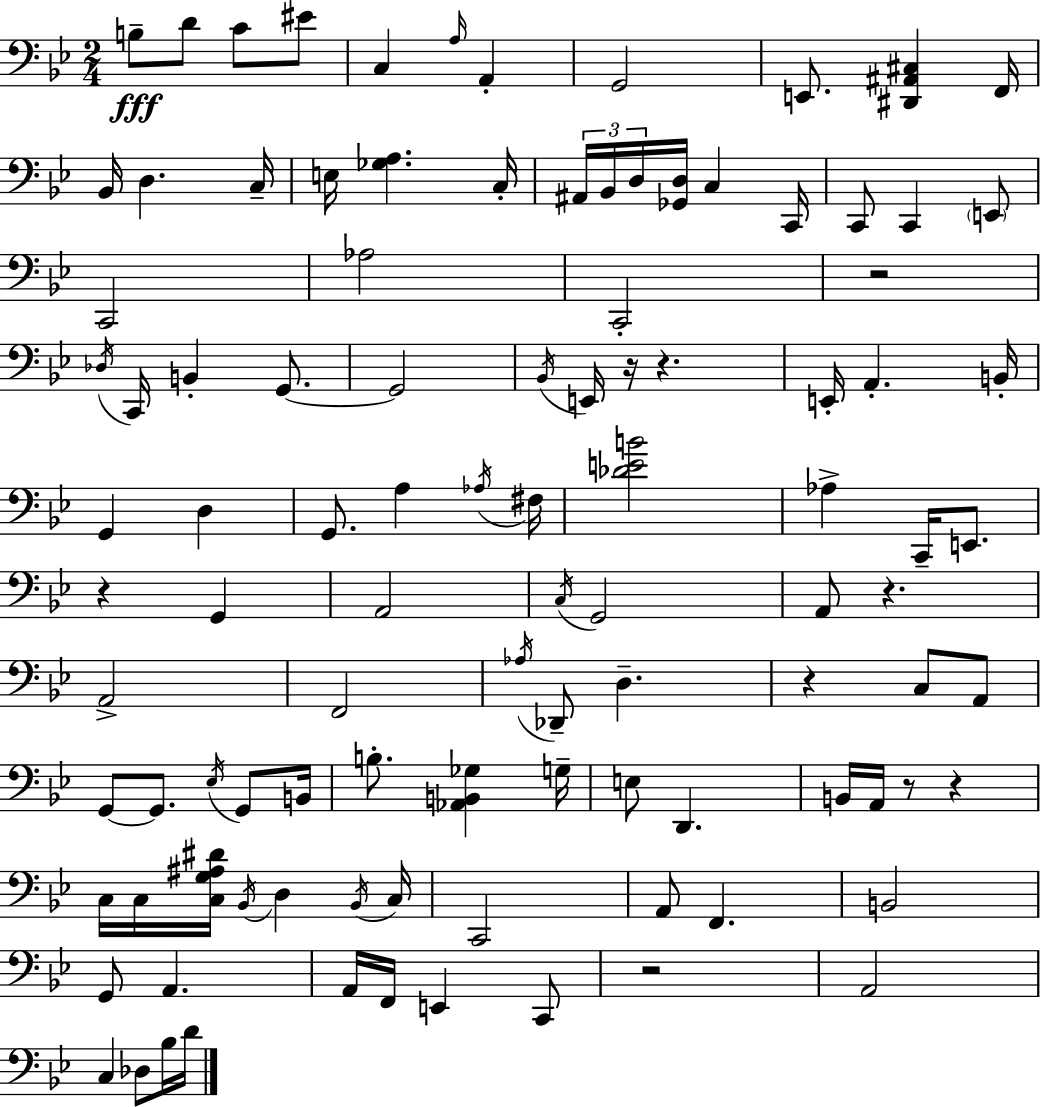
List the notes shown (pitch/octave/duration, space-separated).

B3/e D4/e C4/e E#4/e C3/q {A3/s} A2/q G2/h E2/e. [D#2,A#2,C#3]/q F2/s Bb2/s D3/q. C3/s E3/s [Gb3,A3]/q. C3/s 3(A#2/s Bb2/s D3/s) [Gb2,D3]/s C3/q C2/s C2/e C2/q E2/e C2/h Ab3/h C2/h R/h {Db3/s} C2/s B2/q G2/e. G2/h {Bb2/s} E2/s R/s R/q. E2/s A2/q. B2/s G2/q D3/q G2/e. A3/q {Ab3/s} F#3/s [Db4,E4,B4]/h Ab3/q C2/s E2/e. R/q G2/q A2/h {C3/s} G2/h A2/e R/q. A2/h F2/h {Ab3/s} Db2/e D3/q. R/q C3/e A2/e G2/e G2/e. {Eb3/s} G2/e B2/s B3/e. [Ab2,B2,Gb3]/q G3/s E3/e D2/q. B2/s A2/s R/e R/q C3/s C3/s [C3,G3,A#3,D#4]/s {Bb2/s} D3/q {Bb2/s} C3/s C2/h A2/e F2/q. B2/h G2/e A2/q. A2/s F2/s E2/q C2/e R/h A2/h C3/q Db3/e Bb3/s D4/s